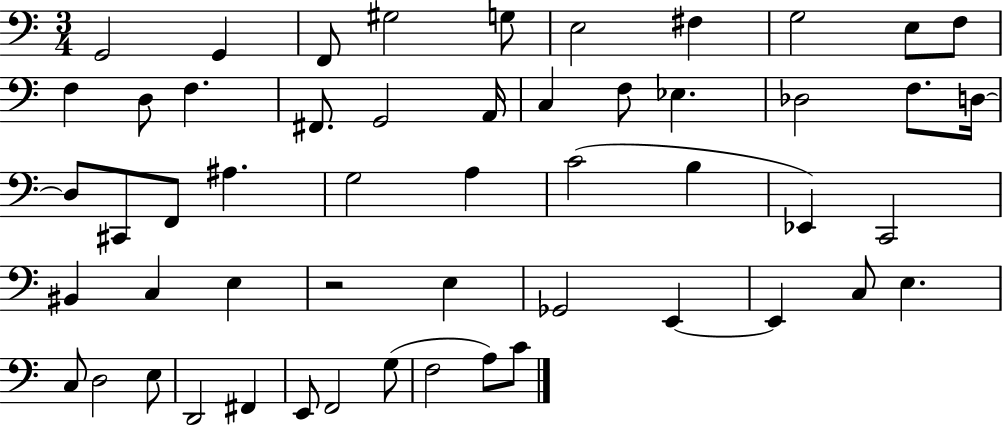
X:1
T:
M:3/4
L:1/8
K:C clef=bass
G,,4 G,,2 | F,, ^G,4 =G, | E,4 ^F,2 | G,4 E, F, |
F,2 D, F,3 | ^F,,3/2 G,,4 A,,/2 | C,2 F, _E,3 | _D,4 F,3/2 =D,/2- |
D, ^C,, F,, ^A,3 | G,4 A,2 | (C4 B,2 | _E,,2) C,,4 |
^B,,2 C,2 E,2 | z4 E,2 | _G,,4 E,,2- | E,,2 C, E,3 |
C, D,4 E, | D,,4 ^F,,2 | E,, F,,4 (G, | F,4 A,) C |]